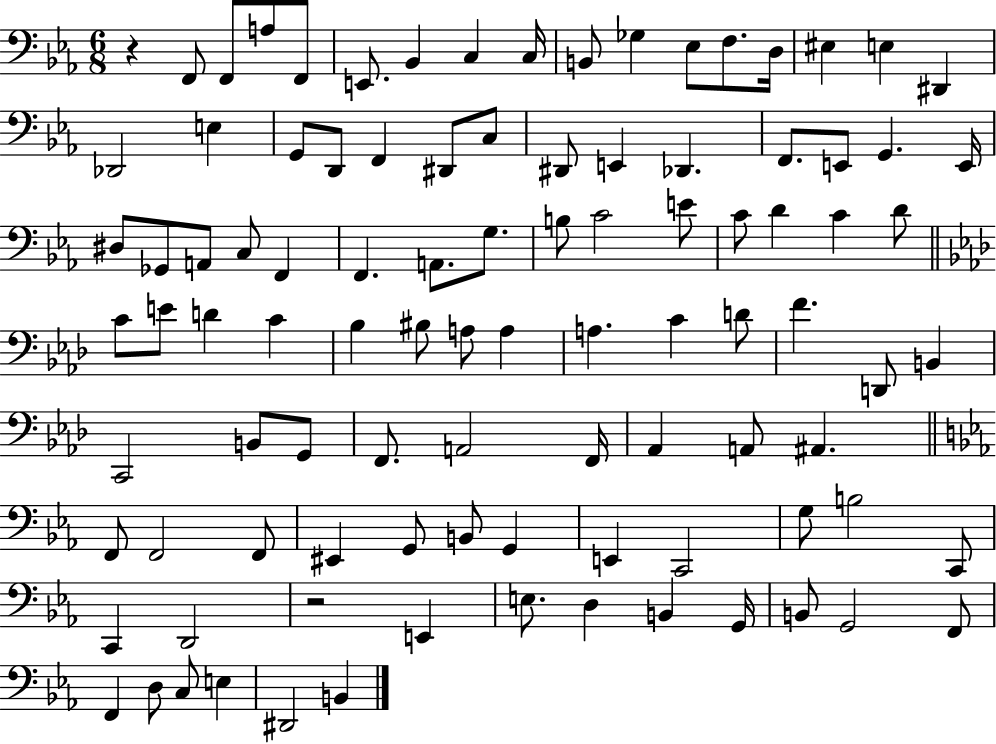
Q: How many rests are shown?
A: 2